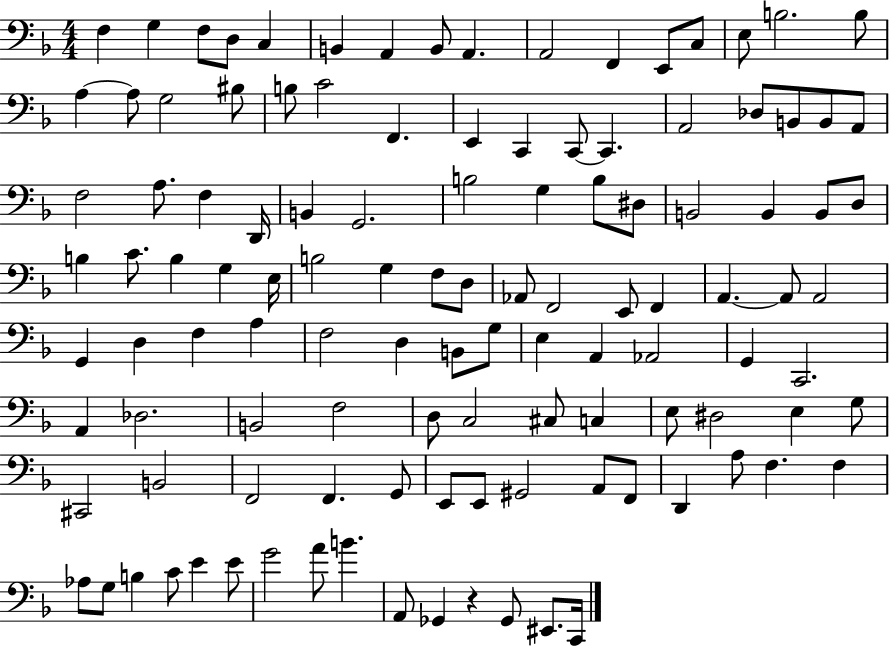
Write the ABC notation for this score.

X:1
T:
M:4/4
L:1/8
K:F clef=bass
F,2 G,2 F, D, C,2 | =B,,2 A,,2 =B,, A,,3 | A,,4 F,,2 E,, C, | E, =B,6 =B, |
A,2- A, G,4 ^B, | =B, C4 F,,3 | E,,2 C,,2 C,,- C,,3 | A,,4 _D, =B,, =B,, A,, |
F,4 A,3/2 F,2 D,,/2 | =B,,2 G,,6 | =B,4 G,2 =B, ^D, | =B,,4 =B,,2 =B,, D, |
=B,2 C3/2 =B,2 G,2 E,/2 | =B,4 G,2 F, D, | _A,, F,,4 E,, F,,2 | A,,3- A,, A,,4 |
G,,2 D,2 F,2 A,2 | F,4 D,2 =B,, G, | E,2 A,,2 _A,,4 | G,,2 C,,6 |
A,,2 _D,6 | =B,,4 F,4 | D, C,4 ^C, =C,2 | E, ^D,4 E,2 G, |
^C,,4 =B,,4 | F,,4 F,,3 G,, | E,, E,, ^G,,4 A,, F,, | D,,2 A, F,3 F,2 |
_A, G, =B,2 C E2 E | G4 A =B3 | A,, _G,,2 z2 _G,, ^E,,3/2 C,,/2 |]